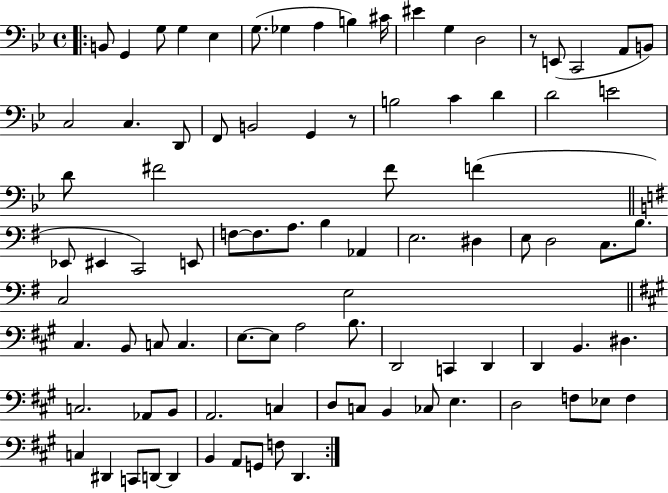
B2/e G2/q G3/e G3/q Eb3/q G3/e. Gb3/q A3/q B3/q C#4/s E#4/q G3/q D3/h R/e E2/e C2/h A2/e B2/e C3/h C3/q. D2/e F2/e B2/h G2/q R/e B3/h C4/q D4/q D4/h E4/h D4/e F#4/h F#4/e F4/q Eb2/e E#2/q C2/h E2/e F3/e F3/e. A3/e. B3/q Ab2/q E3/h. D#3/q E3/e D3/h C3/e. B3/e. C3/h E3/h C#3/q. B2/e C3/e C3/q. E3/e. E3/e A3/h B3/e. D2/h C2/q D2/q D2/q B2/q. D#3/q. C3/h. Ab2/e B2/e A2/h. C3/q D3/e C3/e B2/q Cb3/e E3/q. D3/h F3/e Eb3/e F3/q C3/q D#2/q C2/e D2/e D2/q B2/q A2/e G2/e F3/e D2/q.